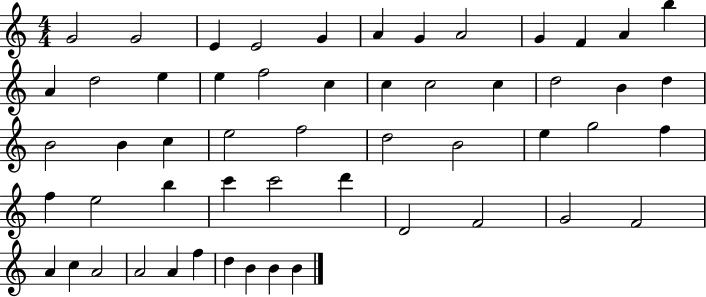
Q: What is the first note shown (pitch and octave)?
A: G4